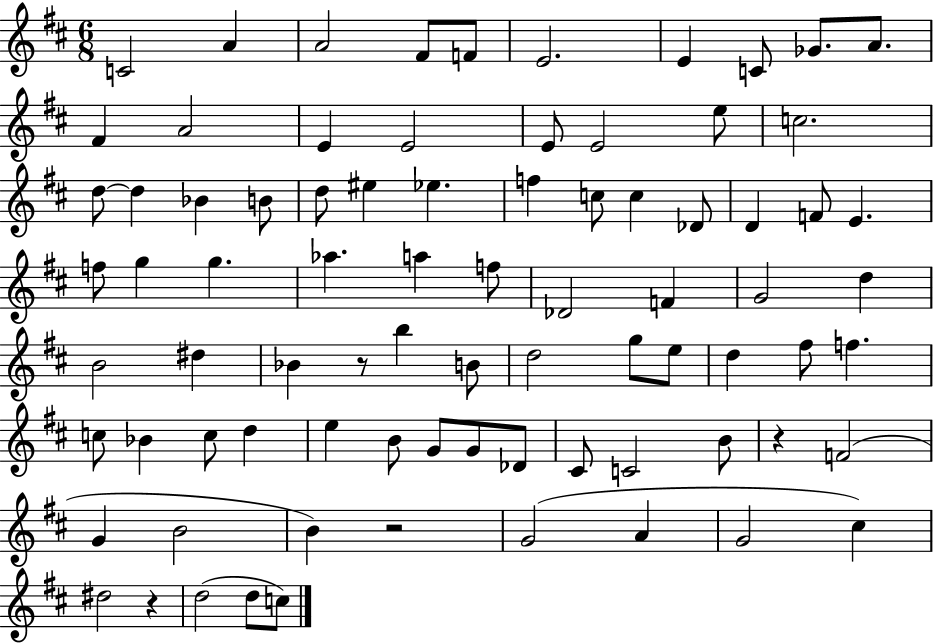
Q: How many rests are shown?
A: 4